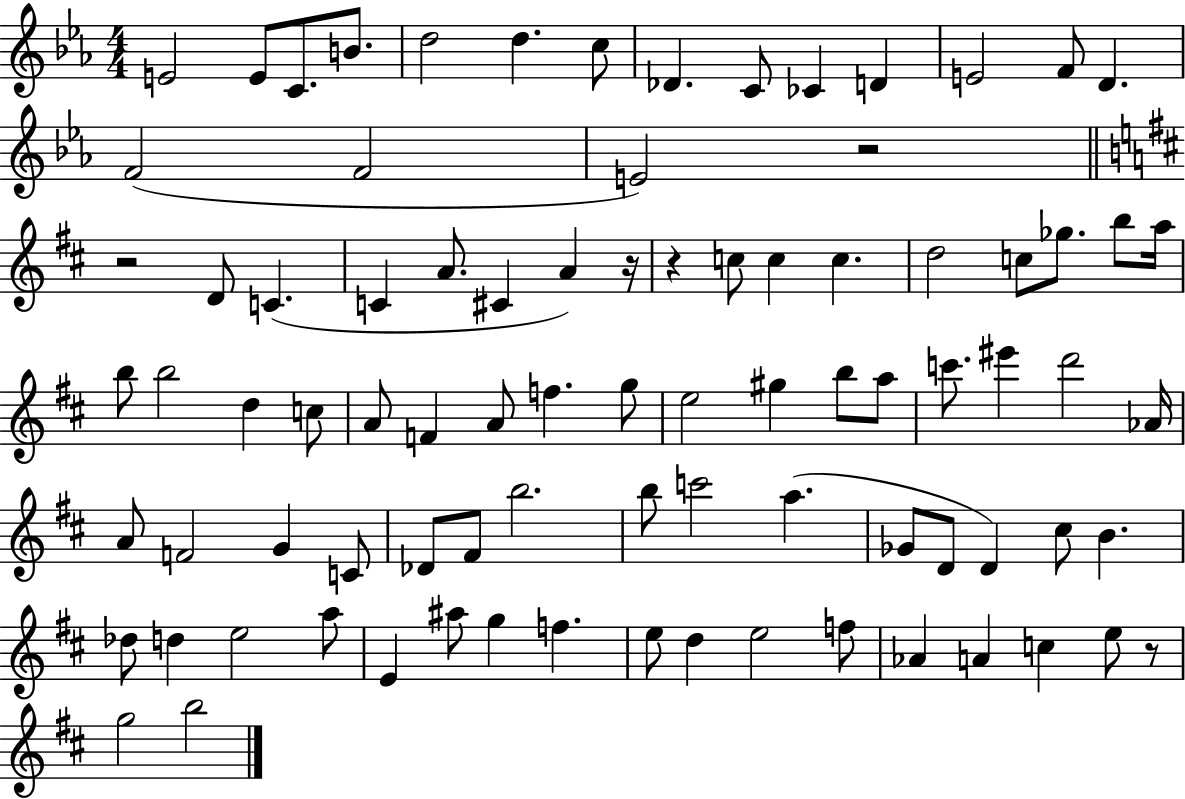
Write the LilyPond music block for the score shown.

{
  \clef treble
  \numericTimeSignature
  \time 4/4
  \key ees \major
  e'2 e'8 c'8. b'8. | d''2 d''4. c''8 | des'4. c'8 ces'4 d'4 | e'2 f'8 d'4. | \break f'2( f'2 | e'2) r2 | \bar "||" \break \key d \major r2 d'8 c'4.( | c'4 a'8. cis'4 a'4) r16 | r4 c''8 c''4 c''4. | d''2 c''8 ges''8. b''8 a''16 | \break b''8 b''2 d''4 c''8 | a'8 f'4 a'8 f''4. g''8 | e''2 gis''4 b''8 a''8 | c'''8. eis'''4 d'''2 aes'16 | \break a'8 f'2 g'4 c'8 | des'8 fis'8 b''2. | b''8 c'''2 a''4.( | ges'8 d'8 d'4) cis''8 b'4. | \break des''8 d''4 e''2 a''8 | e'4 ais''8 g''4 f''4. | e''8 d''4 e''2 f''8 | aes'4 a'4 c''4 e''8 r8 | \break g''2 b''2 | \bar "|."
}